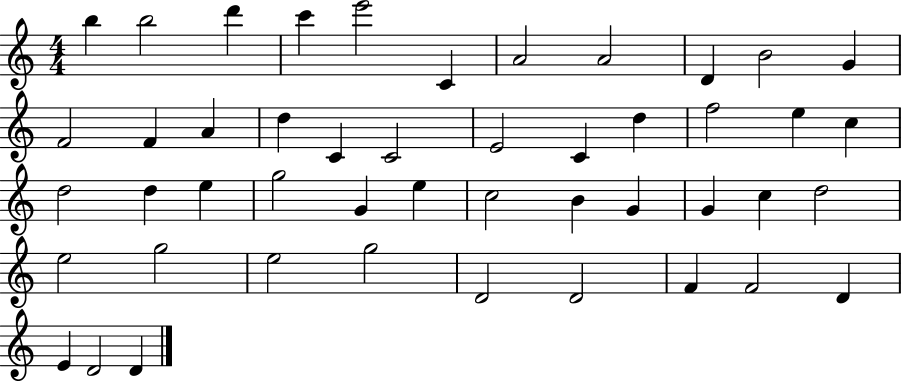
B5/q B5/h D6/q C6/q E6/h C4/q A4/h A4/h D4/q B4/h G4/q F4/h F4/q A4/q D5/q C4/q C4/h E4/h C4/q D5/q F5/h E5/q C5/q D5/h D5/q E5/q G5/h G4/q E5/q C5/h B4/q G4/q G4/q C5/q D5/h E5/h G5/h E5/h G5/h D4/h D4/h F4/q F4/h D4/q E4/q D4/h D4/q